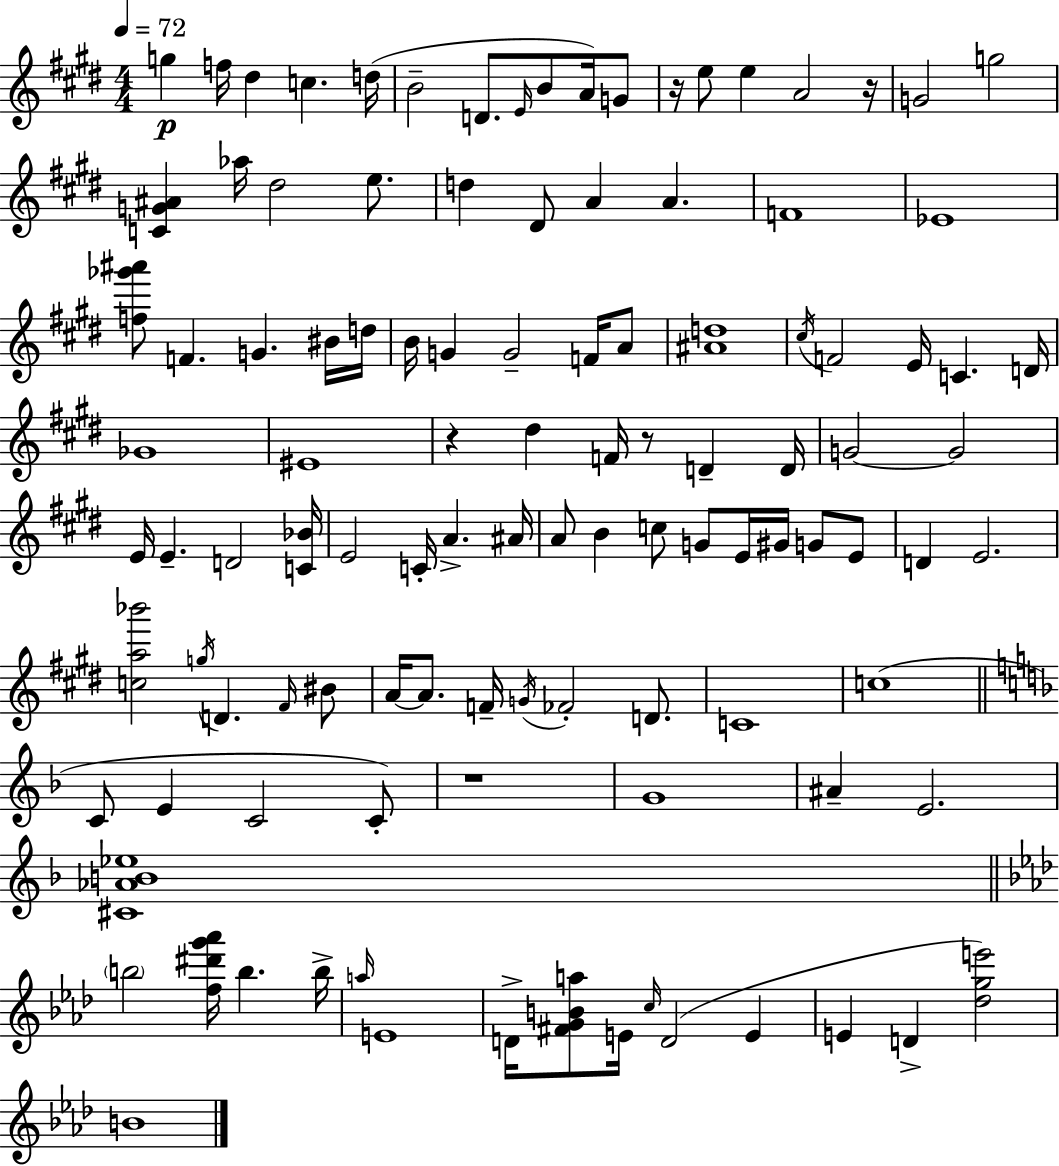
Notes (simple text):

G5/q F5/s D#5/q C5/q. D5/s B4/h D4/e. {E4/s} B4/e A4/s G4/e R/s E5/e E5/q A4/h R/s G4/h G5/h [C4,G4,A#4]/q Ab5/s D#5/h E5/e. D5/q D#4/e A4/q A4/q. F4/w Eb4/w [F5,Gb6,A#6]/e F4/q. G4/q. B#4/s D5/s B4/s G4/q G4/h F4/s A4/e [A#4,D5]/w {C#5/s} F4/h E4/s C4/q. D4/s Gb4/w E#4/w R/q D#5/q F4/s R/e D4/q D4/s G4/h G4/h E4/s E4/q. D4/h [C4,Bb4]/s E4/h C4/s A4/q. A#4/s A4/e B4/q C5/e G4/e E4/s G#4/s G4/e E4/e D4/q E4/h. [C5,A5,Bb6]/h {G5/s} D4/q. {F#4/s} B#4/e A4/s A4/e. F4/s {G4/s} Fb4/h D4/e. C4/w C5/w C4/e E4/q C4/h C4/e R/w G4/w A#4/q E4/h. [C#4,Ab4,B4,Eb5]/w B5/h [F5,D#6,G6,Ab6]/s B5/q. B5/s {A5/s} E4/w D4/s [F#4,G4,B4,A5]/e E4/s {C5/s} D4/h E4/q E4/q D4/q [Db5,G5,E6]/h B4/w